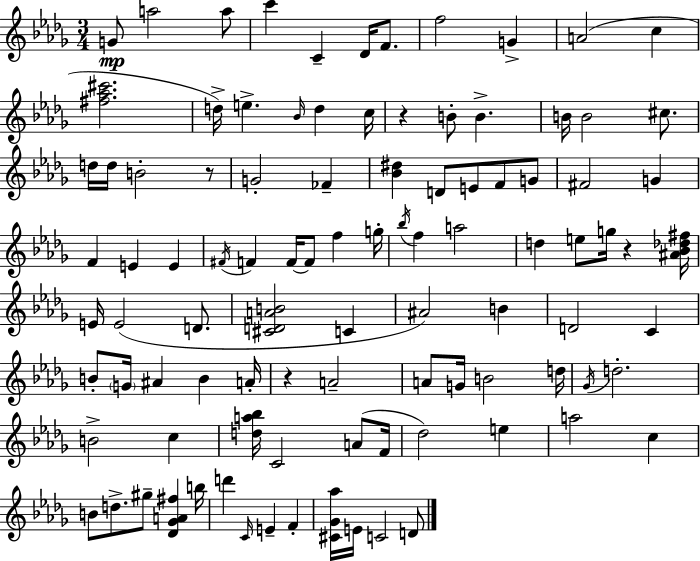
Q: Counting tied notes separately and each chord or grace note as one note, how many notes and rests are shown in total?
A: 98